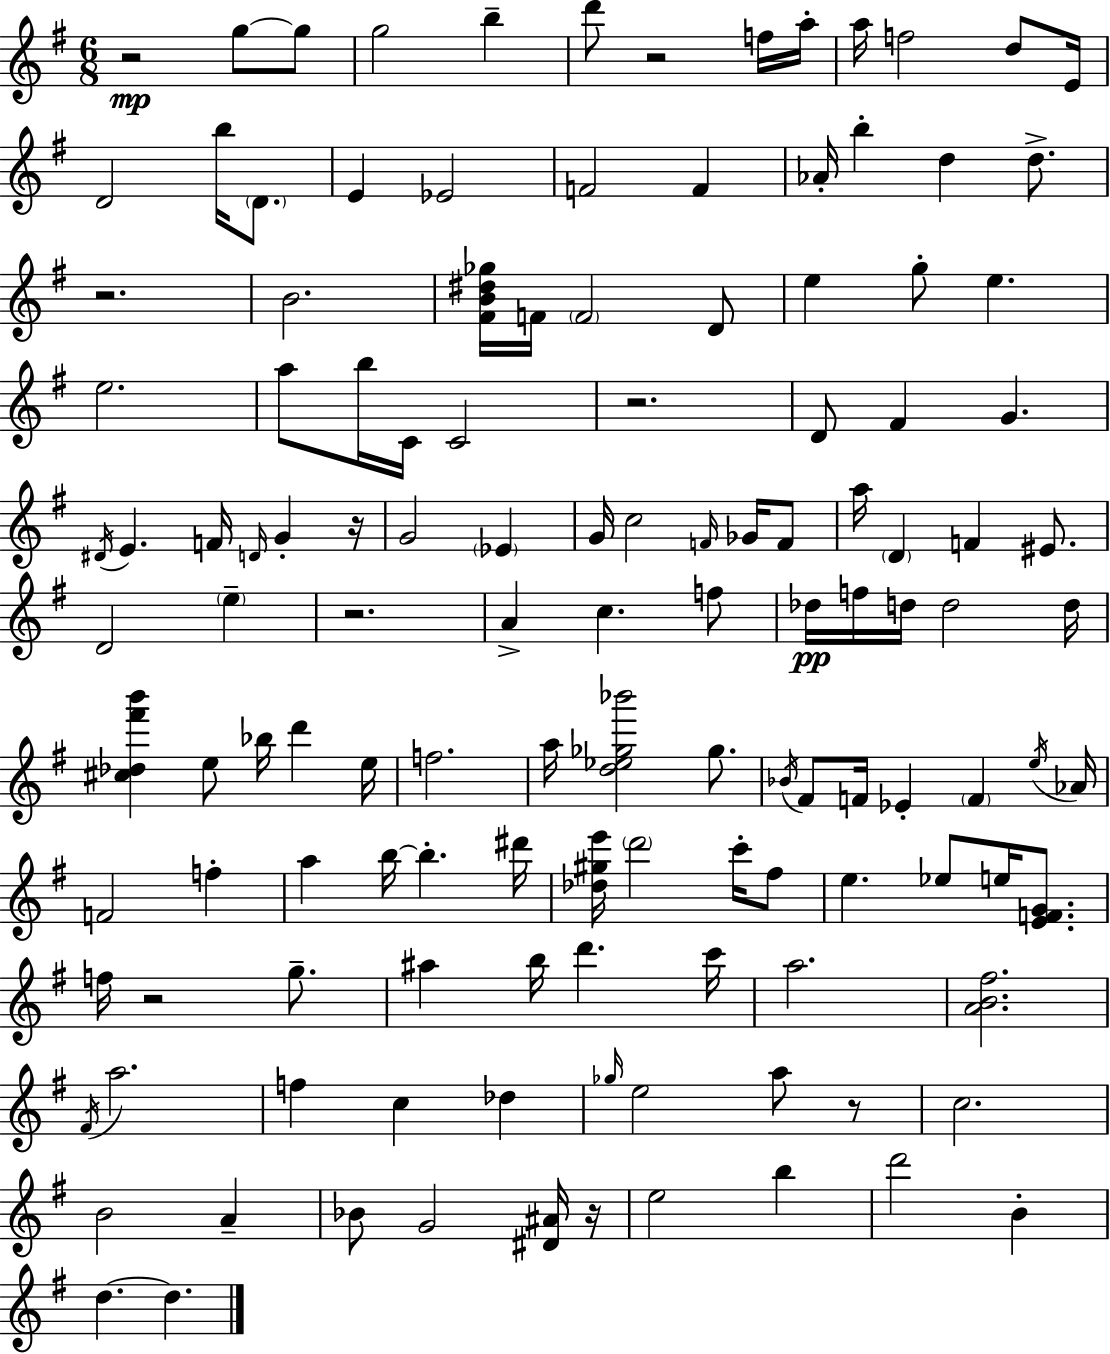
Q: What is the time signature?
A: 6/8